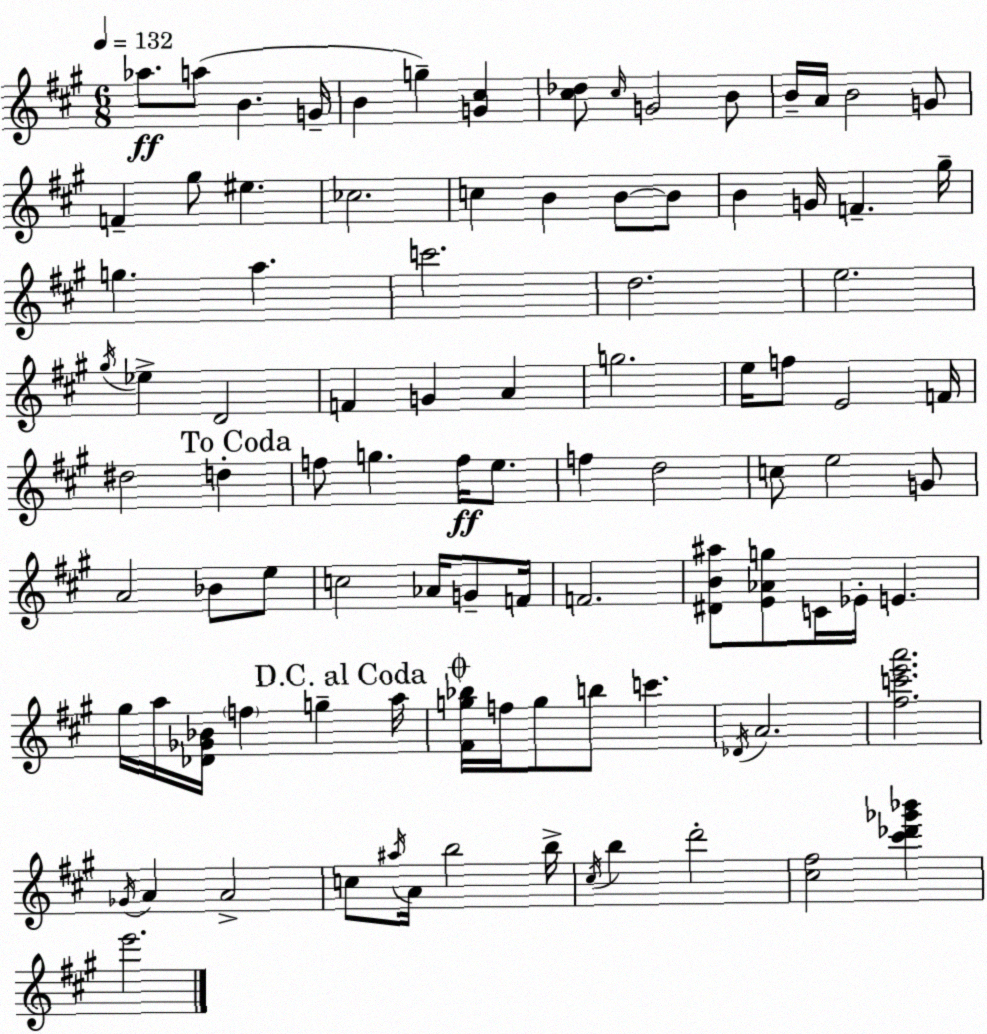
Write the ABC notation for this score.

X:1
T:
M:6/8
L:1/8
Q:1/4=132
K:A
!ff!_a3/2 (=a B3 !tenuto!=G/2 | B2 !tenuto!=g2) [=Gc]2 | [c_d] {c/2} =G4 B | !tenuto!B/2 A/2 B4 =G |
!tenuto!=F2 g ^e3 | _c6 | =c2 B2 B- B | B2 =G/2 !tenuto!=F3 !tenuto!^g/2 |
=g3 a3 | =c'6 | d6 | e6 |
{/g/2} !accent!_e2 D4 | =F2 =G2 A2 | =g6 | e/2 =f E4 =F/2 |
^d4 .=d2 "^To Coda"| =f =g3 !ff!=f/2 e3/2 | =f2 d4 | =c e4 =G |
A4 _B e | =c4 _A/2 !tenuto!=G =F/2 | =F6 | [^DB^a] [E_A=g] =C/2 ._E/2 =E3 |
g/2 a/2 [_D_G_B]/2 =f2 !tenuto!=g2 a/2 "^D.C. al Coda"| !coda![F=g_b]/2 =f/2 =g =b =c'3 | {/_D/2} A6 | [f=c'e'a']6 |
{/_G/2} A2 !accent!A4 | =c {/^a/2} =A/2 b4 !accent!b/2 | {/c/2} b2 .d'4 | [cf]4 [c'_d'_g'_b']2 |
e'6 |]